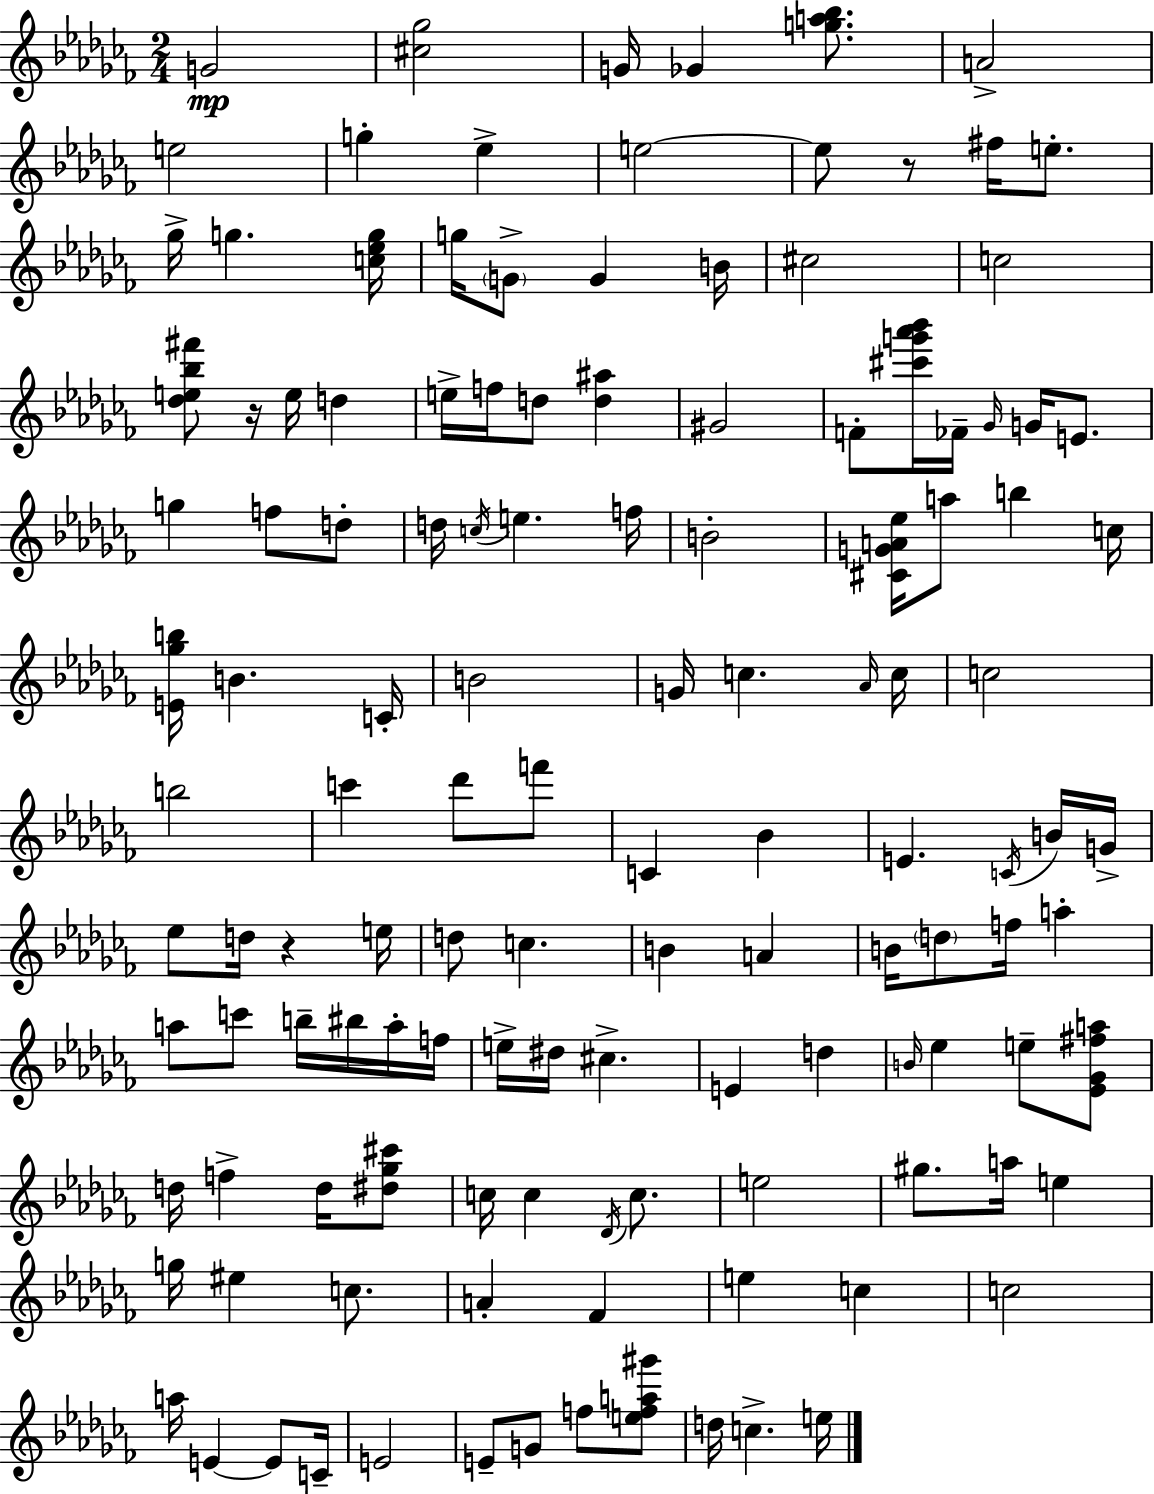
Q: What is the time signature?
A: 2/4